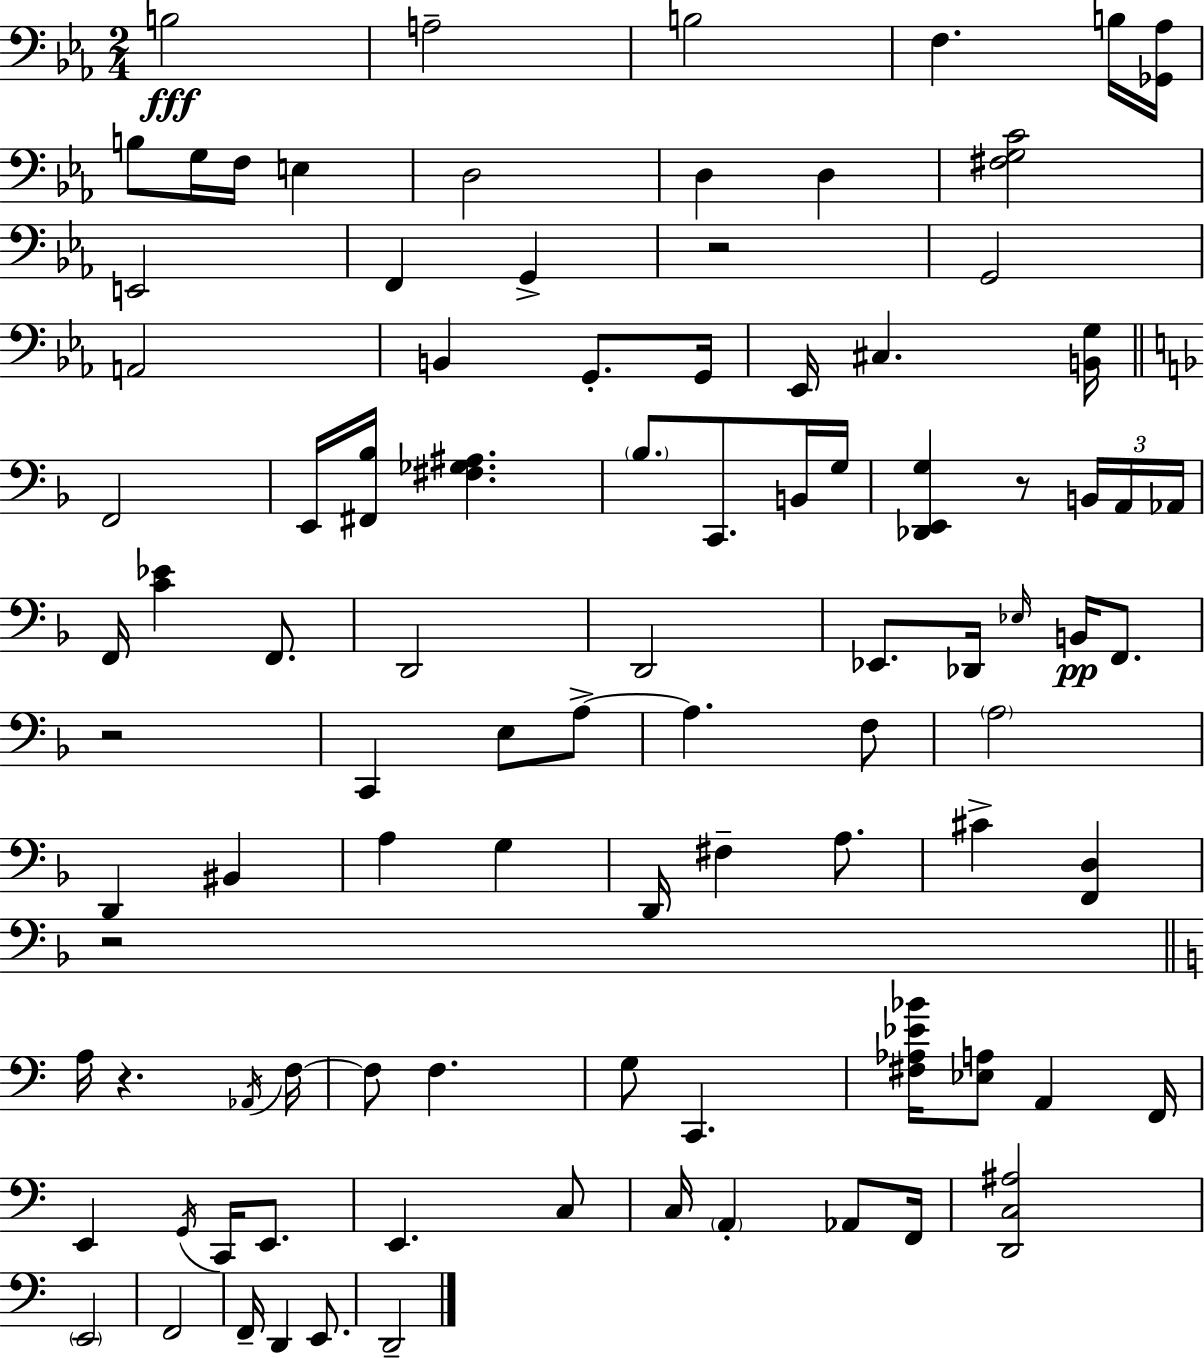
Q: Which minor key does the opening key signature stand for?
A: C minor